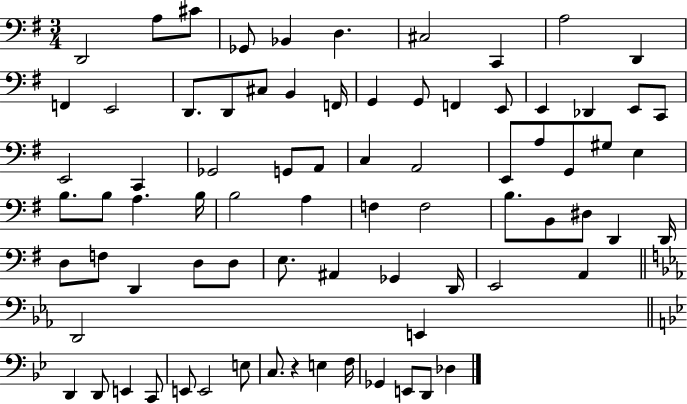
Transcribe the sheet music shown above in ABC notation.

X:1
T:
M:3/4
L:1/8
K:G clef=bass
D,,4 A, ^C | _G,, _B,,2 D,3 | ^C,4 =C,,2 | A,4 D,,2 |
=F,,2 E,,4 | D,,3/2 D,, ^C, B,,2 =F,,/2 | G,,2 G,, =F,,2 E,, | E,,2 _D,,2 E,, C,, |
E,,4 C,,2 | _G,,4 =G,, A,, | C,2 A,,4 | E,, A, G,, ^G, E,2 |
B,3/2 B, A,3 B,/2 | B,4 A,2 | =F,2 =F,4 | B,3/2 B,, ^D, =D,,2 =D,,/2 |
D, =F, D,,2 D, D, | E,3/2 ^A,,2 _G,,2 D,,/2 | E,,4 A,,2 ||
K:Eb clef=bass
D,,4 =E,,2 ||
K:Bb clef=bass
D,,2 D,, =E,,2 C,, | =E,, =E,,4 =E, | C,3/2 z2 =E,2 F,/2 | _G,,2 =E,, D,, _D,2 |]